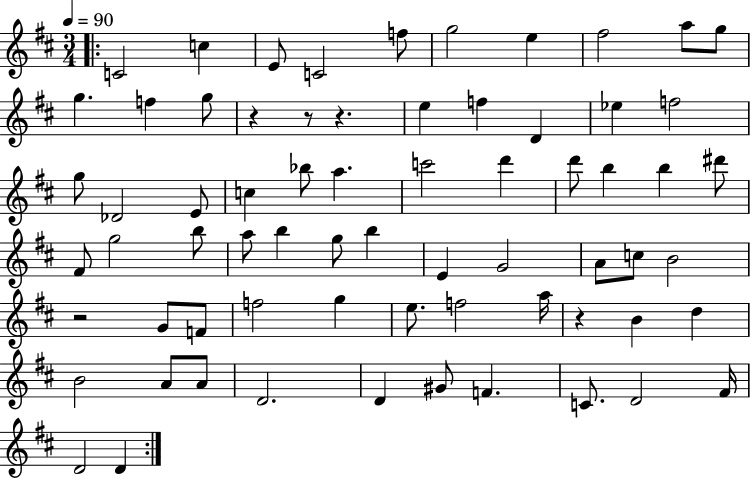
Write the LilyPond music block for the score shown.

{
  \clef treble
  \numericTimeSignature
  \time 3/4
  \key d \major
  \tempo 4 = 90
  \repeat volta 2 { \bar ".|:" c'2 c''4 | e'8 c'2 f''8 | g''2 e''4 | fis''2 a''8 g''8 | \break g''4. f''4 g''8 | r4 r8 r4. | e''4 f''4 d'4 | ees''4 f''2 | \break g''8 des'2 e'8 | c''4 bes''8 a''4. | c'''2 d'''4 | d'''8 b''4 b''4 dis'''8 | \break fis'8 g''2 b''8 | a''8 b''4 g''8 b''4 | e'4 g'2 | a'8 c''8 b'2 | \break r2 g'8 f'8 | f''2 g''4 | e''8. f''2 a''16 | r4 b'4 d''4 | \break b'2 a'8 a'8 | d'2. | d'4 gis'8 f'4. | c'8. d'2 fis'16 | \break d'2 d'4 | }
}